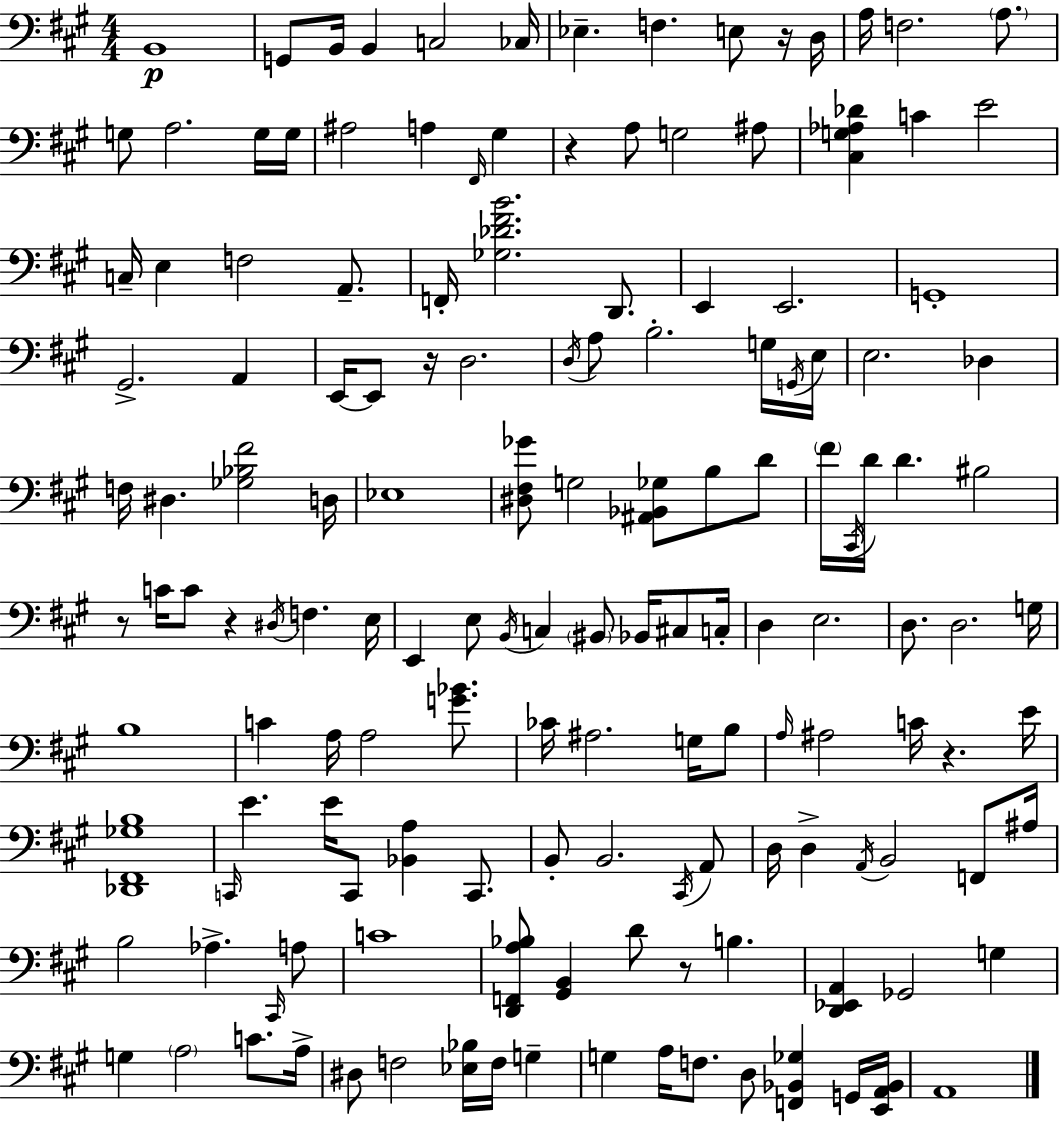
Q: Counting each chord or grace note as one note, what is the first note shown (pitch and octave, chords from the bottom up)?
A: B2